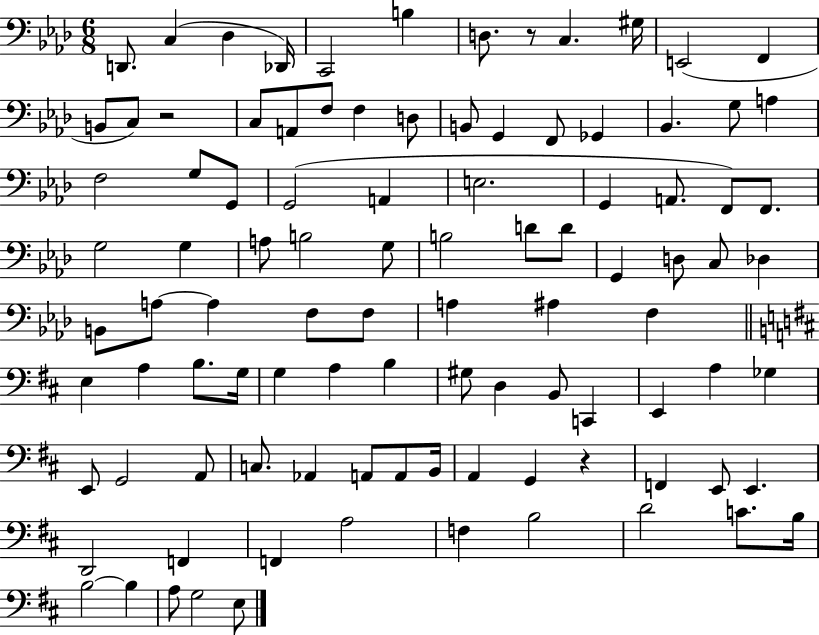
{
  \clef bass
  \numericTimeSignature
  \time 6/8
  \key aes \major
  d,8. c4( des4 des,16) | c,2 b4 | d8. r8 c4. gis16 | e,2( f,4 | \break b,8 c8) r2 | c8 a,8 f8 f4 d8 | b,8 g,4 f,8 ges,4 | bes,4. g8 a4 | \break f2 g8 g,8 | g,2( a,4 | e2. | g,4 a,8. f,8) f,8. | \break g2 g4 | a8 b2 g8 | b2 d'8 d'8 | g,4 d8 c8 des4 | \break b,8 a8~ a4 f8 f8 | a4 ais4 f4 | \bar "||" \break \key d \major e4 a4 b8. g16 | g4 a4 b4 | gis8 d4 b,8 c,4 | e,4 a4 ges4 | \break e,8 g,2 a,8 | c8. aes,4 a,8 a,8 b,16 | a,4 g,4 r4 | f,4 e,8 e,4. | \break d,2 f,4 | f,4 a2 | f4 b2 | d'2 c'8. b16 | \break b2~ b4 | a8 g2 e8 | \bar "|."
}